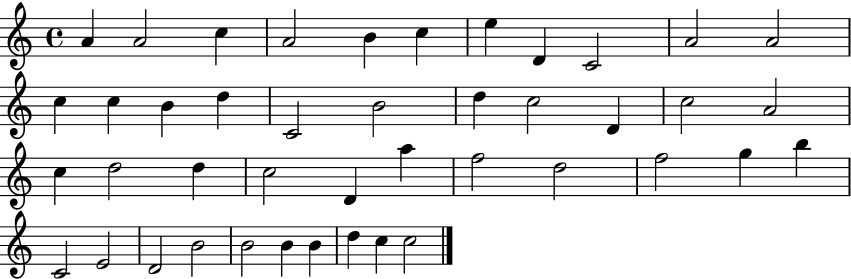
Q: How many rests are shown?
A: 0